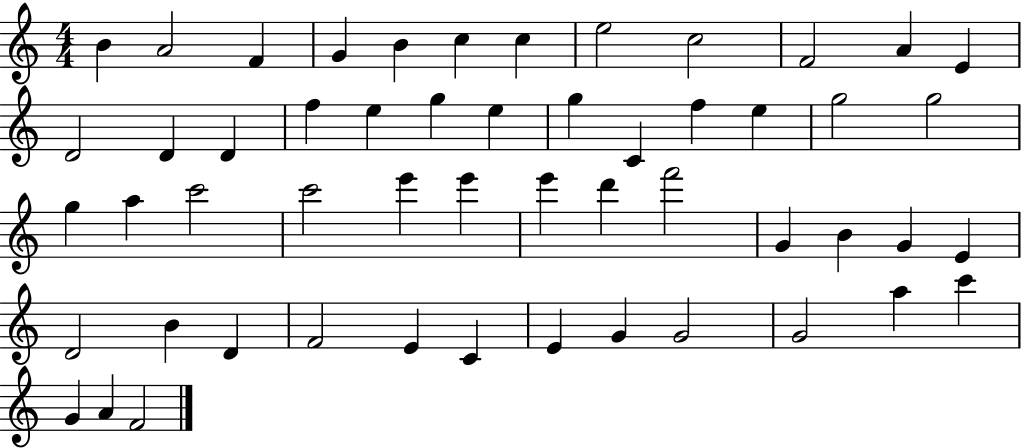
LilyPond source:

{
  \clef treble
  \numericTimeSignature
  \time 4/4
  \key c \major
  b'4 a'2 f'4 | g'4 b'4 c''4 c''4 | e''2 c''2 | f'2 a'4 e'4 | \break d'2 d'4 d'4 | f''4 e''4 g''4 e''4 | g''4 c'4 f''4 e''4 | g''2 g''2 | \break g''4 a''4 c'''2 | c'''2 e'''4 e'''4 | e'''4 d'''4 f'''2 | g'4 b'4 g'4 e'4 | \break d'2 b'4 d'4 | f'2 e'4 c'4 | e'4 g'4 g'2 | g'2 a''4 c'''4 | \break g'4 a'4 f'2 | \bar "|."
}